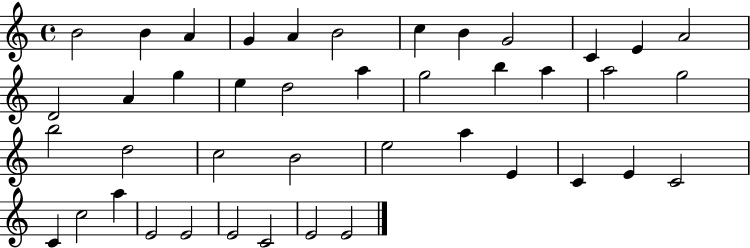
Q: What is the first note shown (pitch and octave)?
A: B4